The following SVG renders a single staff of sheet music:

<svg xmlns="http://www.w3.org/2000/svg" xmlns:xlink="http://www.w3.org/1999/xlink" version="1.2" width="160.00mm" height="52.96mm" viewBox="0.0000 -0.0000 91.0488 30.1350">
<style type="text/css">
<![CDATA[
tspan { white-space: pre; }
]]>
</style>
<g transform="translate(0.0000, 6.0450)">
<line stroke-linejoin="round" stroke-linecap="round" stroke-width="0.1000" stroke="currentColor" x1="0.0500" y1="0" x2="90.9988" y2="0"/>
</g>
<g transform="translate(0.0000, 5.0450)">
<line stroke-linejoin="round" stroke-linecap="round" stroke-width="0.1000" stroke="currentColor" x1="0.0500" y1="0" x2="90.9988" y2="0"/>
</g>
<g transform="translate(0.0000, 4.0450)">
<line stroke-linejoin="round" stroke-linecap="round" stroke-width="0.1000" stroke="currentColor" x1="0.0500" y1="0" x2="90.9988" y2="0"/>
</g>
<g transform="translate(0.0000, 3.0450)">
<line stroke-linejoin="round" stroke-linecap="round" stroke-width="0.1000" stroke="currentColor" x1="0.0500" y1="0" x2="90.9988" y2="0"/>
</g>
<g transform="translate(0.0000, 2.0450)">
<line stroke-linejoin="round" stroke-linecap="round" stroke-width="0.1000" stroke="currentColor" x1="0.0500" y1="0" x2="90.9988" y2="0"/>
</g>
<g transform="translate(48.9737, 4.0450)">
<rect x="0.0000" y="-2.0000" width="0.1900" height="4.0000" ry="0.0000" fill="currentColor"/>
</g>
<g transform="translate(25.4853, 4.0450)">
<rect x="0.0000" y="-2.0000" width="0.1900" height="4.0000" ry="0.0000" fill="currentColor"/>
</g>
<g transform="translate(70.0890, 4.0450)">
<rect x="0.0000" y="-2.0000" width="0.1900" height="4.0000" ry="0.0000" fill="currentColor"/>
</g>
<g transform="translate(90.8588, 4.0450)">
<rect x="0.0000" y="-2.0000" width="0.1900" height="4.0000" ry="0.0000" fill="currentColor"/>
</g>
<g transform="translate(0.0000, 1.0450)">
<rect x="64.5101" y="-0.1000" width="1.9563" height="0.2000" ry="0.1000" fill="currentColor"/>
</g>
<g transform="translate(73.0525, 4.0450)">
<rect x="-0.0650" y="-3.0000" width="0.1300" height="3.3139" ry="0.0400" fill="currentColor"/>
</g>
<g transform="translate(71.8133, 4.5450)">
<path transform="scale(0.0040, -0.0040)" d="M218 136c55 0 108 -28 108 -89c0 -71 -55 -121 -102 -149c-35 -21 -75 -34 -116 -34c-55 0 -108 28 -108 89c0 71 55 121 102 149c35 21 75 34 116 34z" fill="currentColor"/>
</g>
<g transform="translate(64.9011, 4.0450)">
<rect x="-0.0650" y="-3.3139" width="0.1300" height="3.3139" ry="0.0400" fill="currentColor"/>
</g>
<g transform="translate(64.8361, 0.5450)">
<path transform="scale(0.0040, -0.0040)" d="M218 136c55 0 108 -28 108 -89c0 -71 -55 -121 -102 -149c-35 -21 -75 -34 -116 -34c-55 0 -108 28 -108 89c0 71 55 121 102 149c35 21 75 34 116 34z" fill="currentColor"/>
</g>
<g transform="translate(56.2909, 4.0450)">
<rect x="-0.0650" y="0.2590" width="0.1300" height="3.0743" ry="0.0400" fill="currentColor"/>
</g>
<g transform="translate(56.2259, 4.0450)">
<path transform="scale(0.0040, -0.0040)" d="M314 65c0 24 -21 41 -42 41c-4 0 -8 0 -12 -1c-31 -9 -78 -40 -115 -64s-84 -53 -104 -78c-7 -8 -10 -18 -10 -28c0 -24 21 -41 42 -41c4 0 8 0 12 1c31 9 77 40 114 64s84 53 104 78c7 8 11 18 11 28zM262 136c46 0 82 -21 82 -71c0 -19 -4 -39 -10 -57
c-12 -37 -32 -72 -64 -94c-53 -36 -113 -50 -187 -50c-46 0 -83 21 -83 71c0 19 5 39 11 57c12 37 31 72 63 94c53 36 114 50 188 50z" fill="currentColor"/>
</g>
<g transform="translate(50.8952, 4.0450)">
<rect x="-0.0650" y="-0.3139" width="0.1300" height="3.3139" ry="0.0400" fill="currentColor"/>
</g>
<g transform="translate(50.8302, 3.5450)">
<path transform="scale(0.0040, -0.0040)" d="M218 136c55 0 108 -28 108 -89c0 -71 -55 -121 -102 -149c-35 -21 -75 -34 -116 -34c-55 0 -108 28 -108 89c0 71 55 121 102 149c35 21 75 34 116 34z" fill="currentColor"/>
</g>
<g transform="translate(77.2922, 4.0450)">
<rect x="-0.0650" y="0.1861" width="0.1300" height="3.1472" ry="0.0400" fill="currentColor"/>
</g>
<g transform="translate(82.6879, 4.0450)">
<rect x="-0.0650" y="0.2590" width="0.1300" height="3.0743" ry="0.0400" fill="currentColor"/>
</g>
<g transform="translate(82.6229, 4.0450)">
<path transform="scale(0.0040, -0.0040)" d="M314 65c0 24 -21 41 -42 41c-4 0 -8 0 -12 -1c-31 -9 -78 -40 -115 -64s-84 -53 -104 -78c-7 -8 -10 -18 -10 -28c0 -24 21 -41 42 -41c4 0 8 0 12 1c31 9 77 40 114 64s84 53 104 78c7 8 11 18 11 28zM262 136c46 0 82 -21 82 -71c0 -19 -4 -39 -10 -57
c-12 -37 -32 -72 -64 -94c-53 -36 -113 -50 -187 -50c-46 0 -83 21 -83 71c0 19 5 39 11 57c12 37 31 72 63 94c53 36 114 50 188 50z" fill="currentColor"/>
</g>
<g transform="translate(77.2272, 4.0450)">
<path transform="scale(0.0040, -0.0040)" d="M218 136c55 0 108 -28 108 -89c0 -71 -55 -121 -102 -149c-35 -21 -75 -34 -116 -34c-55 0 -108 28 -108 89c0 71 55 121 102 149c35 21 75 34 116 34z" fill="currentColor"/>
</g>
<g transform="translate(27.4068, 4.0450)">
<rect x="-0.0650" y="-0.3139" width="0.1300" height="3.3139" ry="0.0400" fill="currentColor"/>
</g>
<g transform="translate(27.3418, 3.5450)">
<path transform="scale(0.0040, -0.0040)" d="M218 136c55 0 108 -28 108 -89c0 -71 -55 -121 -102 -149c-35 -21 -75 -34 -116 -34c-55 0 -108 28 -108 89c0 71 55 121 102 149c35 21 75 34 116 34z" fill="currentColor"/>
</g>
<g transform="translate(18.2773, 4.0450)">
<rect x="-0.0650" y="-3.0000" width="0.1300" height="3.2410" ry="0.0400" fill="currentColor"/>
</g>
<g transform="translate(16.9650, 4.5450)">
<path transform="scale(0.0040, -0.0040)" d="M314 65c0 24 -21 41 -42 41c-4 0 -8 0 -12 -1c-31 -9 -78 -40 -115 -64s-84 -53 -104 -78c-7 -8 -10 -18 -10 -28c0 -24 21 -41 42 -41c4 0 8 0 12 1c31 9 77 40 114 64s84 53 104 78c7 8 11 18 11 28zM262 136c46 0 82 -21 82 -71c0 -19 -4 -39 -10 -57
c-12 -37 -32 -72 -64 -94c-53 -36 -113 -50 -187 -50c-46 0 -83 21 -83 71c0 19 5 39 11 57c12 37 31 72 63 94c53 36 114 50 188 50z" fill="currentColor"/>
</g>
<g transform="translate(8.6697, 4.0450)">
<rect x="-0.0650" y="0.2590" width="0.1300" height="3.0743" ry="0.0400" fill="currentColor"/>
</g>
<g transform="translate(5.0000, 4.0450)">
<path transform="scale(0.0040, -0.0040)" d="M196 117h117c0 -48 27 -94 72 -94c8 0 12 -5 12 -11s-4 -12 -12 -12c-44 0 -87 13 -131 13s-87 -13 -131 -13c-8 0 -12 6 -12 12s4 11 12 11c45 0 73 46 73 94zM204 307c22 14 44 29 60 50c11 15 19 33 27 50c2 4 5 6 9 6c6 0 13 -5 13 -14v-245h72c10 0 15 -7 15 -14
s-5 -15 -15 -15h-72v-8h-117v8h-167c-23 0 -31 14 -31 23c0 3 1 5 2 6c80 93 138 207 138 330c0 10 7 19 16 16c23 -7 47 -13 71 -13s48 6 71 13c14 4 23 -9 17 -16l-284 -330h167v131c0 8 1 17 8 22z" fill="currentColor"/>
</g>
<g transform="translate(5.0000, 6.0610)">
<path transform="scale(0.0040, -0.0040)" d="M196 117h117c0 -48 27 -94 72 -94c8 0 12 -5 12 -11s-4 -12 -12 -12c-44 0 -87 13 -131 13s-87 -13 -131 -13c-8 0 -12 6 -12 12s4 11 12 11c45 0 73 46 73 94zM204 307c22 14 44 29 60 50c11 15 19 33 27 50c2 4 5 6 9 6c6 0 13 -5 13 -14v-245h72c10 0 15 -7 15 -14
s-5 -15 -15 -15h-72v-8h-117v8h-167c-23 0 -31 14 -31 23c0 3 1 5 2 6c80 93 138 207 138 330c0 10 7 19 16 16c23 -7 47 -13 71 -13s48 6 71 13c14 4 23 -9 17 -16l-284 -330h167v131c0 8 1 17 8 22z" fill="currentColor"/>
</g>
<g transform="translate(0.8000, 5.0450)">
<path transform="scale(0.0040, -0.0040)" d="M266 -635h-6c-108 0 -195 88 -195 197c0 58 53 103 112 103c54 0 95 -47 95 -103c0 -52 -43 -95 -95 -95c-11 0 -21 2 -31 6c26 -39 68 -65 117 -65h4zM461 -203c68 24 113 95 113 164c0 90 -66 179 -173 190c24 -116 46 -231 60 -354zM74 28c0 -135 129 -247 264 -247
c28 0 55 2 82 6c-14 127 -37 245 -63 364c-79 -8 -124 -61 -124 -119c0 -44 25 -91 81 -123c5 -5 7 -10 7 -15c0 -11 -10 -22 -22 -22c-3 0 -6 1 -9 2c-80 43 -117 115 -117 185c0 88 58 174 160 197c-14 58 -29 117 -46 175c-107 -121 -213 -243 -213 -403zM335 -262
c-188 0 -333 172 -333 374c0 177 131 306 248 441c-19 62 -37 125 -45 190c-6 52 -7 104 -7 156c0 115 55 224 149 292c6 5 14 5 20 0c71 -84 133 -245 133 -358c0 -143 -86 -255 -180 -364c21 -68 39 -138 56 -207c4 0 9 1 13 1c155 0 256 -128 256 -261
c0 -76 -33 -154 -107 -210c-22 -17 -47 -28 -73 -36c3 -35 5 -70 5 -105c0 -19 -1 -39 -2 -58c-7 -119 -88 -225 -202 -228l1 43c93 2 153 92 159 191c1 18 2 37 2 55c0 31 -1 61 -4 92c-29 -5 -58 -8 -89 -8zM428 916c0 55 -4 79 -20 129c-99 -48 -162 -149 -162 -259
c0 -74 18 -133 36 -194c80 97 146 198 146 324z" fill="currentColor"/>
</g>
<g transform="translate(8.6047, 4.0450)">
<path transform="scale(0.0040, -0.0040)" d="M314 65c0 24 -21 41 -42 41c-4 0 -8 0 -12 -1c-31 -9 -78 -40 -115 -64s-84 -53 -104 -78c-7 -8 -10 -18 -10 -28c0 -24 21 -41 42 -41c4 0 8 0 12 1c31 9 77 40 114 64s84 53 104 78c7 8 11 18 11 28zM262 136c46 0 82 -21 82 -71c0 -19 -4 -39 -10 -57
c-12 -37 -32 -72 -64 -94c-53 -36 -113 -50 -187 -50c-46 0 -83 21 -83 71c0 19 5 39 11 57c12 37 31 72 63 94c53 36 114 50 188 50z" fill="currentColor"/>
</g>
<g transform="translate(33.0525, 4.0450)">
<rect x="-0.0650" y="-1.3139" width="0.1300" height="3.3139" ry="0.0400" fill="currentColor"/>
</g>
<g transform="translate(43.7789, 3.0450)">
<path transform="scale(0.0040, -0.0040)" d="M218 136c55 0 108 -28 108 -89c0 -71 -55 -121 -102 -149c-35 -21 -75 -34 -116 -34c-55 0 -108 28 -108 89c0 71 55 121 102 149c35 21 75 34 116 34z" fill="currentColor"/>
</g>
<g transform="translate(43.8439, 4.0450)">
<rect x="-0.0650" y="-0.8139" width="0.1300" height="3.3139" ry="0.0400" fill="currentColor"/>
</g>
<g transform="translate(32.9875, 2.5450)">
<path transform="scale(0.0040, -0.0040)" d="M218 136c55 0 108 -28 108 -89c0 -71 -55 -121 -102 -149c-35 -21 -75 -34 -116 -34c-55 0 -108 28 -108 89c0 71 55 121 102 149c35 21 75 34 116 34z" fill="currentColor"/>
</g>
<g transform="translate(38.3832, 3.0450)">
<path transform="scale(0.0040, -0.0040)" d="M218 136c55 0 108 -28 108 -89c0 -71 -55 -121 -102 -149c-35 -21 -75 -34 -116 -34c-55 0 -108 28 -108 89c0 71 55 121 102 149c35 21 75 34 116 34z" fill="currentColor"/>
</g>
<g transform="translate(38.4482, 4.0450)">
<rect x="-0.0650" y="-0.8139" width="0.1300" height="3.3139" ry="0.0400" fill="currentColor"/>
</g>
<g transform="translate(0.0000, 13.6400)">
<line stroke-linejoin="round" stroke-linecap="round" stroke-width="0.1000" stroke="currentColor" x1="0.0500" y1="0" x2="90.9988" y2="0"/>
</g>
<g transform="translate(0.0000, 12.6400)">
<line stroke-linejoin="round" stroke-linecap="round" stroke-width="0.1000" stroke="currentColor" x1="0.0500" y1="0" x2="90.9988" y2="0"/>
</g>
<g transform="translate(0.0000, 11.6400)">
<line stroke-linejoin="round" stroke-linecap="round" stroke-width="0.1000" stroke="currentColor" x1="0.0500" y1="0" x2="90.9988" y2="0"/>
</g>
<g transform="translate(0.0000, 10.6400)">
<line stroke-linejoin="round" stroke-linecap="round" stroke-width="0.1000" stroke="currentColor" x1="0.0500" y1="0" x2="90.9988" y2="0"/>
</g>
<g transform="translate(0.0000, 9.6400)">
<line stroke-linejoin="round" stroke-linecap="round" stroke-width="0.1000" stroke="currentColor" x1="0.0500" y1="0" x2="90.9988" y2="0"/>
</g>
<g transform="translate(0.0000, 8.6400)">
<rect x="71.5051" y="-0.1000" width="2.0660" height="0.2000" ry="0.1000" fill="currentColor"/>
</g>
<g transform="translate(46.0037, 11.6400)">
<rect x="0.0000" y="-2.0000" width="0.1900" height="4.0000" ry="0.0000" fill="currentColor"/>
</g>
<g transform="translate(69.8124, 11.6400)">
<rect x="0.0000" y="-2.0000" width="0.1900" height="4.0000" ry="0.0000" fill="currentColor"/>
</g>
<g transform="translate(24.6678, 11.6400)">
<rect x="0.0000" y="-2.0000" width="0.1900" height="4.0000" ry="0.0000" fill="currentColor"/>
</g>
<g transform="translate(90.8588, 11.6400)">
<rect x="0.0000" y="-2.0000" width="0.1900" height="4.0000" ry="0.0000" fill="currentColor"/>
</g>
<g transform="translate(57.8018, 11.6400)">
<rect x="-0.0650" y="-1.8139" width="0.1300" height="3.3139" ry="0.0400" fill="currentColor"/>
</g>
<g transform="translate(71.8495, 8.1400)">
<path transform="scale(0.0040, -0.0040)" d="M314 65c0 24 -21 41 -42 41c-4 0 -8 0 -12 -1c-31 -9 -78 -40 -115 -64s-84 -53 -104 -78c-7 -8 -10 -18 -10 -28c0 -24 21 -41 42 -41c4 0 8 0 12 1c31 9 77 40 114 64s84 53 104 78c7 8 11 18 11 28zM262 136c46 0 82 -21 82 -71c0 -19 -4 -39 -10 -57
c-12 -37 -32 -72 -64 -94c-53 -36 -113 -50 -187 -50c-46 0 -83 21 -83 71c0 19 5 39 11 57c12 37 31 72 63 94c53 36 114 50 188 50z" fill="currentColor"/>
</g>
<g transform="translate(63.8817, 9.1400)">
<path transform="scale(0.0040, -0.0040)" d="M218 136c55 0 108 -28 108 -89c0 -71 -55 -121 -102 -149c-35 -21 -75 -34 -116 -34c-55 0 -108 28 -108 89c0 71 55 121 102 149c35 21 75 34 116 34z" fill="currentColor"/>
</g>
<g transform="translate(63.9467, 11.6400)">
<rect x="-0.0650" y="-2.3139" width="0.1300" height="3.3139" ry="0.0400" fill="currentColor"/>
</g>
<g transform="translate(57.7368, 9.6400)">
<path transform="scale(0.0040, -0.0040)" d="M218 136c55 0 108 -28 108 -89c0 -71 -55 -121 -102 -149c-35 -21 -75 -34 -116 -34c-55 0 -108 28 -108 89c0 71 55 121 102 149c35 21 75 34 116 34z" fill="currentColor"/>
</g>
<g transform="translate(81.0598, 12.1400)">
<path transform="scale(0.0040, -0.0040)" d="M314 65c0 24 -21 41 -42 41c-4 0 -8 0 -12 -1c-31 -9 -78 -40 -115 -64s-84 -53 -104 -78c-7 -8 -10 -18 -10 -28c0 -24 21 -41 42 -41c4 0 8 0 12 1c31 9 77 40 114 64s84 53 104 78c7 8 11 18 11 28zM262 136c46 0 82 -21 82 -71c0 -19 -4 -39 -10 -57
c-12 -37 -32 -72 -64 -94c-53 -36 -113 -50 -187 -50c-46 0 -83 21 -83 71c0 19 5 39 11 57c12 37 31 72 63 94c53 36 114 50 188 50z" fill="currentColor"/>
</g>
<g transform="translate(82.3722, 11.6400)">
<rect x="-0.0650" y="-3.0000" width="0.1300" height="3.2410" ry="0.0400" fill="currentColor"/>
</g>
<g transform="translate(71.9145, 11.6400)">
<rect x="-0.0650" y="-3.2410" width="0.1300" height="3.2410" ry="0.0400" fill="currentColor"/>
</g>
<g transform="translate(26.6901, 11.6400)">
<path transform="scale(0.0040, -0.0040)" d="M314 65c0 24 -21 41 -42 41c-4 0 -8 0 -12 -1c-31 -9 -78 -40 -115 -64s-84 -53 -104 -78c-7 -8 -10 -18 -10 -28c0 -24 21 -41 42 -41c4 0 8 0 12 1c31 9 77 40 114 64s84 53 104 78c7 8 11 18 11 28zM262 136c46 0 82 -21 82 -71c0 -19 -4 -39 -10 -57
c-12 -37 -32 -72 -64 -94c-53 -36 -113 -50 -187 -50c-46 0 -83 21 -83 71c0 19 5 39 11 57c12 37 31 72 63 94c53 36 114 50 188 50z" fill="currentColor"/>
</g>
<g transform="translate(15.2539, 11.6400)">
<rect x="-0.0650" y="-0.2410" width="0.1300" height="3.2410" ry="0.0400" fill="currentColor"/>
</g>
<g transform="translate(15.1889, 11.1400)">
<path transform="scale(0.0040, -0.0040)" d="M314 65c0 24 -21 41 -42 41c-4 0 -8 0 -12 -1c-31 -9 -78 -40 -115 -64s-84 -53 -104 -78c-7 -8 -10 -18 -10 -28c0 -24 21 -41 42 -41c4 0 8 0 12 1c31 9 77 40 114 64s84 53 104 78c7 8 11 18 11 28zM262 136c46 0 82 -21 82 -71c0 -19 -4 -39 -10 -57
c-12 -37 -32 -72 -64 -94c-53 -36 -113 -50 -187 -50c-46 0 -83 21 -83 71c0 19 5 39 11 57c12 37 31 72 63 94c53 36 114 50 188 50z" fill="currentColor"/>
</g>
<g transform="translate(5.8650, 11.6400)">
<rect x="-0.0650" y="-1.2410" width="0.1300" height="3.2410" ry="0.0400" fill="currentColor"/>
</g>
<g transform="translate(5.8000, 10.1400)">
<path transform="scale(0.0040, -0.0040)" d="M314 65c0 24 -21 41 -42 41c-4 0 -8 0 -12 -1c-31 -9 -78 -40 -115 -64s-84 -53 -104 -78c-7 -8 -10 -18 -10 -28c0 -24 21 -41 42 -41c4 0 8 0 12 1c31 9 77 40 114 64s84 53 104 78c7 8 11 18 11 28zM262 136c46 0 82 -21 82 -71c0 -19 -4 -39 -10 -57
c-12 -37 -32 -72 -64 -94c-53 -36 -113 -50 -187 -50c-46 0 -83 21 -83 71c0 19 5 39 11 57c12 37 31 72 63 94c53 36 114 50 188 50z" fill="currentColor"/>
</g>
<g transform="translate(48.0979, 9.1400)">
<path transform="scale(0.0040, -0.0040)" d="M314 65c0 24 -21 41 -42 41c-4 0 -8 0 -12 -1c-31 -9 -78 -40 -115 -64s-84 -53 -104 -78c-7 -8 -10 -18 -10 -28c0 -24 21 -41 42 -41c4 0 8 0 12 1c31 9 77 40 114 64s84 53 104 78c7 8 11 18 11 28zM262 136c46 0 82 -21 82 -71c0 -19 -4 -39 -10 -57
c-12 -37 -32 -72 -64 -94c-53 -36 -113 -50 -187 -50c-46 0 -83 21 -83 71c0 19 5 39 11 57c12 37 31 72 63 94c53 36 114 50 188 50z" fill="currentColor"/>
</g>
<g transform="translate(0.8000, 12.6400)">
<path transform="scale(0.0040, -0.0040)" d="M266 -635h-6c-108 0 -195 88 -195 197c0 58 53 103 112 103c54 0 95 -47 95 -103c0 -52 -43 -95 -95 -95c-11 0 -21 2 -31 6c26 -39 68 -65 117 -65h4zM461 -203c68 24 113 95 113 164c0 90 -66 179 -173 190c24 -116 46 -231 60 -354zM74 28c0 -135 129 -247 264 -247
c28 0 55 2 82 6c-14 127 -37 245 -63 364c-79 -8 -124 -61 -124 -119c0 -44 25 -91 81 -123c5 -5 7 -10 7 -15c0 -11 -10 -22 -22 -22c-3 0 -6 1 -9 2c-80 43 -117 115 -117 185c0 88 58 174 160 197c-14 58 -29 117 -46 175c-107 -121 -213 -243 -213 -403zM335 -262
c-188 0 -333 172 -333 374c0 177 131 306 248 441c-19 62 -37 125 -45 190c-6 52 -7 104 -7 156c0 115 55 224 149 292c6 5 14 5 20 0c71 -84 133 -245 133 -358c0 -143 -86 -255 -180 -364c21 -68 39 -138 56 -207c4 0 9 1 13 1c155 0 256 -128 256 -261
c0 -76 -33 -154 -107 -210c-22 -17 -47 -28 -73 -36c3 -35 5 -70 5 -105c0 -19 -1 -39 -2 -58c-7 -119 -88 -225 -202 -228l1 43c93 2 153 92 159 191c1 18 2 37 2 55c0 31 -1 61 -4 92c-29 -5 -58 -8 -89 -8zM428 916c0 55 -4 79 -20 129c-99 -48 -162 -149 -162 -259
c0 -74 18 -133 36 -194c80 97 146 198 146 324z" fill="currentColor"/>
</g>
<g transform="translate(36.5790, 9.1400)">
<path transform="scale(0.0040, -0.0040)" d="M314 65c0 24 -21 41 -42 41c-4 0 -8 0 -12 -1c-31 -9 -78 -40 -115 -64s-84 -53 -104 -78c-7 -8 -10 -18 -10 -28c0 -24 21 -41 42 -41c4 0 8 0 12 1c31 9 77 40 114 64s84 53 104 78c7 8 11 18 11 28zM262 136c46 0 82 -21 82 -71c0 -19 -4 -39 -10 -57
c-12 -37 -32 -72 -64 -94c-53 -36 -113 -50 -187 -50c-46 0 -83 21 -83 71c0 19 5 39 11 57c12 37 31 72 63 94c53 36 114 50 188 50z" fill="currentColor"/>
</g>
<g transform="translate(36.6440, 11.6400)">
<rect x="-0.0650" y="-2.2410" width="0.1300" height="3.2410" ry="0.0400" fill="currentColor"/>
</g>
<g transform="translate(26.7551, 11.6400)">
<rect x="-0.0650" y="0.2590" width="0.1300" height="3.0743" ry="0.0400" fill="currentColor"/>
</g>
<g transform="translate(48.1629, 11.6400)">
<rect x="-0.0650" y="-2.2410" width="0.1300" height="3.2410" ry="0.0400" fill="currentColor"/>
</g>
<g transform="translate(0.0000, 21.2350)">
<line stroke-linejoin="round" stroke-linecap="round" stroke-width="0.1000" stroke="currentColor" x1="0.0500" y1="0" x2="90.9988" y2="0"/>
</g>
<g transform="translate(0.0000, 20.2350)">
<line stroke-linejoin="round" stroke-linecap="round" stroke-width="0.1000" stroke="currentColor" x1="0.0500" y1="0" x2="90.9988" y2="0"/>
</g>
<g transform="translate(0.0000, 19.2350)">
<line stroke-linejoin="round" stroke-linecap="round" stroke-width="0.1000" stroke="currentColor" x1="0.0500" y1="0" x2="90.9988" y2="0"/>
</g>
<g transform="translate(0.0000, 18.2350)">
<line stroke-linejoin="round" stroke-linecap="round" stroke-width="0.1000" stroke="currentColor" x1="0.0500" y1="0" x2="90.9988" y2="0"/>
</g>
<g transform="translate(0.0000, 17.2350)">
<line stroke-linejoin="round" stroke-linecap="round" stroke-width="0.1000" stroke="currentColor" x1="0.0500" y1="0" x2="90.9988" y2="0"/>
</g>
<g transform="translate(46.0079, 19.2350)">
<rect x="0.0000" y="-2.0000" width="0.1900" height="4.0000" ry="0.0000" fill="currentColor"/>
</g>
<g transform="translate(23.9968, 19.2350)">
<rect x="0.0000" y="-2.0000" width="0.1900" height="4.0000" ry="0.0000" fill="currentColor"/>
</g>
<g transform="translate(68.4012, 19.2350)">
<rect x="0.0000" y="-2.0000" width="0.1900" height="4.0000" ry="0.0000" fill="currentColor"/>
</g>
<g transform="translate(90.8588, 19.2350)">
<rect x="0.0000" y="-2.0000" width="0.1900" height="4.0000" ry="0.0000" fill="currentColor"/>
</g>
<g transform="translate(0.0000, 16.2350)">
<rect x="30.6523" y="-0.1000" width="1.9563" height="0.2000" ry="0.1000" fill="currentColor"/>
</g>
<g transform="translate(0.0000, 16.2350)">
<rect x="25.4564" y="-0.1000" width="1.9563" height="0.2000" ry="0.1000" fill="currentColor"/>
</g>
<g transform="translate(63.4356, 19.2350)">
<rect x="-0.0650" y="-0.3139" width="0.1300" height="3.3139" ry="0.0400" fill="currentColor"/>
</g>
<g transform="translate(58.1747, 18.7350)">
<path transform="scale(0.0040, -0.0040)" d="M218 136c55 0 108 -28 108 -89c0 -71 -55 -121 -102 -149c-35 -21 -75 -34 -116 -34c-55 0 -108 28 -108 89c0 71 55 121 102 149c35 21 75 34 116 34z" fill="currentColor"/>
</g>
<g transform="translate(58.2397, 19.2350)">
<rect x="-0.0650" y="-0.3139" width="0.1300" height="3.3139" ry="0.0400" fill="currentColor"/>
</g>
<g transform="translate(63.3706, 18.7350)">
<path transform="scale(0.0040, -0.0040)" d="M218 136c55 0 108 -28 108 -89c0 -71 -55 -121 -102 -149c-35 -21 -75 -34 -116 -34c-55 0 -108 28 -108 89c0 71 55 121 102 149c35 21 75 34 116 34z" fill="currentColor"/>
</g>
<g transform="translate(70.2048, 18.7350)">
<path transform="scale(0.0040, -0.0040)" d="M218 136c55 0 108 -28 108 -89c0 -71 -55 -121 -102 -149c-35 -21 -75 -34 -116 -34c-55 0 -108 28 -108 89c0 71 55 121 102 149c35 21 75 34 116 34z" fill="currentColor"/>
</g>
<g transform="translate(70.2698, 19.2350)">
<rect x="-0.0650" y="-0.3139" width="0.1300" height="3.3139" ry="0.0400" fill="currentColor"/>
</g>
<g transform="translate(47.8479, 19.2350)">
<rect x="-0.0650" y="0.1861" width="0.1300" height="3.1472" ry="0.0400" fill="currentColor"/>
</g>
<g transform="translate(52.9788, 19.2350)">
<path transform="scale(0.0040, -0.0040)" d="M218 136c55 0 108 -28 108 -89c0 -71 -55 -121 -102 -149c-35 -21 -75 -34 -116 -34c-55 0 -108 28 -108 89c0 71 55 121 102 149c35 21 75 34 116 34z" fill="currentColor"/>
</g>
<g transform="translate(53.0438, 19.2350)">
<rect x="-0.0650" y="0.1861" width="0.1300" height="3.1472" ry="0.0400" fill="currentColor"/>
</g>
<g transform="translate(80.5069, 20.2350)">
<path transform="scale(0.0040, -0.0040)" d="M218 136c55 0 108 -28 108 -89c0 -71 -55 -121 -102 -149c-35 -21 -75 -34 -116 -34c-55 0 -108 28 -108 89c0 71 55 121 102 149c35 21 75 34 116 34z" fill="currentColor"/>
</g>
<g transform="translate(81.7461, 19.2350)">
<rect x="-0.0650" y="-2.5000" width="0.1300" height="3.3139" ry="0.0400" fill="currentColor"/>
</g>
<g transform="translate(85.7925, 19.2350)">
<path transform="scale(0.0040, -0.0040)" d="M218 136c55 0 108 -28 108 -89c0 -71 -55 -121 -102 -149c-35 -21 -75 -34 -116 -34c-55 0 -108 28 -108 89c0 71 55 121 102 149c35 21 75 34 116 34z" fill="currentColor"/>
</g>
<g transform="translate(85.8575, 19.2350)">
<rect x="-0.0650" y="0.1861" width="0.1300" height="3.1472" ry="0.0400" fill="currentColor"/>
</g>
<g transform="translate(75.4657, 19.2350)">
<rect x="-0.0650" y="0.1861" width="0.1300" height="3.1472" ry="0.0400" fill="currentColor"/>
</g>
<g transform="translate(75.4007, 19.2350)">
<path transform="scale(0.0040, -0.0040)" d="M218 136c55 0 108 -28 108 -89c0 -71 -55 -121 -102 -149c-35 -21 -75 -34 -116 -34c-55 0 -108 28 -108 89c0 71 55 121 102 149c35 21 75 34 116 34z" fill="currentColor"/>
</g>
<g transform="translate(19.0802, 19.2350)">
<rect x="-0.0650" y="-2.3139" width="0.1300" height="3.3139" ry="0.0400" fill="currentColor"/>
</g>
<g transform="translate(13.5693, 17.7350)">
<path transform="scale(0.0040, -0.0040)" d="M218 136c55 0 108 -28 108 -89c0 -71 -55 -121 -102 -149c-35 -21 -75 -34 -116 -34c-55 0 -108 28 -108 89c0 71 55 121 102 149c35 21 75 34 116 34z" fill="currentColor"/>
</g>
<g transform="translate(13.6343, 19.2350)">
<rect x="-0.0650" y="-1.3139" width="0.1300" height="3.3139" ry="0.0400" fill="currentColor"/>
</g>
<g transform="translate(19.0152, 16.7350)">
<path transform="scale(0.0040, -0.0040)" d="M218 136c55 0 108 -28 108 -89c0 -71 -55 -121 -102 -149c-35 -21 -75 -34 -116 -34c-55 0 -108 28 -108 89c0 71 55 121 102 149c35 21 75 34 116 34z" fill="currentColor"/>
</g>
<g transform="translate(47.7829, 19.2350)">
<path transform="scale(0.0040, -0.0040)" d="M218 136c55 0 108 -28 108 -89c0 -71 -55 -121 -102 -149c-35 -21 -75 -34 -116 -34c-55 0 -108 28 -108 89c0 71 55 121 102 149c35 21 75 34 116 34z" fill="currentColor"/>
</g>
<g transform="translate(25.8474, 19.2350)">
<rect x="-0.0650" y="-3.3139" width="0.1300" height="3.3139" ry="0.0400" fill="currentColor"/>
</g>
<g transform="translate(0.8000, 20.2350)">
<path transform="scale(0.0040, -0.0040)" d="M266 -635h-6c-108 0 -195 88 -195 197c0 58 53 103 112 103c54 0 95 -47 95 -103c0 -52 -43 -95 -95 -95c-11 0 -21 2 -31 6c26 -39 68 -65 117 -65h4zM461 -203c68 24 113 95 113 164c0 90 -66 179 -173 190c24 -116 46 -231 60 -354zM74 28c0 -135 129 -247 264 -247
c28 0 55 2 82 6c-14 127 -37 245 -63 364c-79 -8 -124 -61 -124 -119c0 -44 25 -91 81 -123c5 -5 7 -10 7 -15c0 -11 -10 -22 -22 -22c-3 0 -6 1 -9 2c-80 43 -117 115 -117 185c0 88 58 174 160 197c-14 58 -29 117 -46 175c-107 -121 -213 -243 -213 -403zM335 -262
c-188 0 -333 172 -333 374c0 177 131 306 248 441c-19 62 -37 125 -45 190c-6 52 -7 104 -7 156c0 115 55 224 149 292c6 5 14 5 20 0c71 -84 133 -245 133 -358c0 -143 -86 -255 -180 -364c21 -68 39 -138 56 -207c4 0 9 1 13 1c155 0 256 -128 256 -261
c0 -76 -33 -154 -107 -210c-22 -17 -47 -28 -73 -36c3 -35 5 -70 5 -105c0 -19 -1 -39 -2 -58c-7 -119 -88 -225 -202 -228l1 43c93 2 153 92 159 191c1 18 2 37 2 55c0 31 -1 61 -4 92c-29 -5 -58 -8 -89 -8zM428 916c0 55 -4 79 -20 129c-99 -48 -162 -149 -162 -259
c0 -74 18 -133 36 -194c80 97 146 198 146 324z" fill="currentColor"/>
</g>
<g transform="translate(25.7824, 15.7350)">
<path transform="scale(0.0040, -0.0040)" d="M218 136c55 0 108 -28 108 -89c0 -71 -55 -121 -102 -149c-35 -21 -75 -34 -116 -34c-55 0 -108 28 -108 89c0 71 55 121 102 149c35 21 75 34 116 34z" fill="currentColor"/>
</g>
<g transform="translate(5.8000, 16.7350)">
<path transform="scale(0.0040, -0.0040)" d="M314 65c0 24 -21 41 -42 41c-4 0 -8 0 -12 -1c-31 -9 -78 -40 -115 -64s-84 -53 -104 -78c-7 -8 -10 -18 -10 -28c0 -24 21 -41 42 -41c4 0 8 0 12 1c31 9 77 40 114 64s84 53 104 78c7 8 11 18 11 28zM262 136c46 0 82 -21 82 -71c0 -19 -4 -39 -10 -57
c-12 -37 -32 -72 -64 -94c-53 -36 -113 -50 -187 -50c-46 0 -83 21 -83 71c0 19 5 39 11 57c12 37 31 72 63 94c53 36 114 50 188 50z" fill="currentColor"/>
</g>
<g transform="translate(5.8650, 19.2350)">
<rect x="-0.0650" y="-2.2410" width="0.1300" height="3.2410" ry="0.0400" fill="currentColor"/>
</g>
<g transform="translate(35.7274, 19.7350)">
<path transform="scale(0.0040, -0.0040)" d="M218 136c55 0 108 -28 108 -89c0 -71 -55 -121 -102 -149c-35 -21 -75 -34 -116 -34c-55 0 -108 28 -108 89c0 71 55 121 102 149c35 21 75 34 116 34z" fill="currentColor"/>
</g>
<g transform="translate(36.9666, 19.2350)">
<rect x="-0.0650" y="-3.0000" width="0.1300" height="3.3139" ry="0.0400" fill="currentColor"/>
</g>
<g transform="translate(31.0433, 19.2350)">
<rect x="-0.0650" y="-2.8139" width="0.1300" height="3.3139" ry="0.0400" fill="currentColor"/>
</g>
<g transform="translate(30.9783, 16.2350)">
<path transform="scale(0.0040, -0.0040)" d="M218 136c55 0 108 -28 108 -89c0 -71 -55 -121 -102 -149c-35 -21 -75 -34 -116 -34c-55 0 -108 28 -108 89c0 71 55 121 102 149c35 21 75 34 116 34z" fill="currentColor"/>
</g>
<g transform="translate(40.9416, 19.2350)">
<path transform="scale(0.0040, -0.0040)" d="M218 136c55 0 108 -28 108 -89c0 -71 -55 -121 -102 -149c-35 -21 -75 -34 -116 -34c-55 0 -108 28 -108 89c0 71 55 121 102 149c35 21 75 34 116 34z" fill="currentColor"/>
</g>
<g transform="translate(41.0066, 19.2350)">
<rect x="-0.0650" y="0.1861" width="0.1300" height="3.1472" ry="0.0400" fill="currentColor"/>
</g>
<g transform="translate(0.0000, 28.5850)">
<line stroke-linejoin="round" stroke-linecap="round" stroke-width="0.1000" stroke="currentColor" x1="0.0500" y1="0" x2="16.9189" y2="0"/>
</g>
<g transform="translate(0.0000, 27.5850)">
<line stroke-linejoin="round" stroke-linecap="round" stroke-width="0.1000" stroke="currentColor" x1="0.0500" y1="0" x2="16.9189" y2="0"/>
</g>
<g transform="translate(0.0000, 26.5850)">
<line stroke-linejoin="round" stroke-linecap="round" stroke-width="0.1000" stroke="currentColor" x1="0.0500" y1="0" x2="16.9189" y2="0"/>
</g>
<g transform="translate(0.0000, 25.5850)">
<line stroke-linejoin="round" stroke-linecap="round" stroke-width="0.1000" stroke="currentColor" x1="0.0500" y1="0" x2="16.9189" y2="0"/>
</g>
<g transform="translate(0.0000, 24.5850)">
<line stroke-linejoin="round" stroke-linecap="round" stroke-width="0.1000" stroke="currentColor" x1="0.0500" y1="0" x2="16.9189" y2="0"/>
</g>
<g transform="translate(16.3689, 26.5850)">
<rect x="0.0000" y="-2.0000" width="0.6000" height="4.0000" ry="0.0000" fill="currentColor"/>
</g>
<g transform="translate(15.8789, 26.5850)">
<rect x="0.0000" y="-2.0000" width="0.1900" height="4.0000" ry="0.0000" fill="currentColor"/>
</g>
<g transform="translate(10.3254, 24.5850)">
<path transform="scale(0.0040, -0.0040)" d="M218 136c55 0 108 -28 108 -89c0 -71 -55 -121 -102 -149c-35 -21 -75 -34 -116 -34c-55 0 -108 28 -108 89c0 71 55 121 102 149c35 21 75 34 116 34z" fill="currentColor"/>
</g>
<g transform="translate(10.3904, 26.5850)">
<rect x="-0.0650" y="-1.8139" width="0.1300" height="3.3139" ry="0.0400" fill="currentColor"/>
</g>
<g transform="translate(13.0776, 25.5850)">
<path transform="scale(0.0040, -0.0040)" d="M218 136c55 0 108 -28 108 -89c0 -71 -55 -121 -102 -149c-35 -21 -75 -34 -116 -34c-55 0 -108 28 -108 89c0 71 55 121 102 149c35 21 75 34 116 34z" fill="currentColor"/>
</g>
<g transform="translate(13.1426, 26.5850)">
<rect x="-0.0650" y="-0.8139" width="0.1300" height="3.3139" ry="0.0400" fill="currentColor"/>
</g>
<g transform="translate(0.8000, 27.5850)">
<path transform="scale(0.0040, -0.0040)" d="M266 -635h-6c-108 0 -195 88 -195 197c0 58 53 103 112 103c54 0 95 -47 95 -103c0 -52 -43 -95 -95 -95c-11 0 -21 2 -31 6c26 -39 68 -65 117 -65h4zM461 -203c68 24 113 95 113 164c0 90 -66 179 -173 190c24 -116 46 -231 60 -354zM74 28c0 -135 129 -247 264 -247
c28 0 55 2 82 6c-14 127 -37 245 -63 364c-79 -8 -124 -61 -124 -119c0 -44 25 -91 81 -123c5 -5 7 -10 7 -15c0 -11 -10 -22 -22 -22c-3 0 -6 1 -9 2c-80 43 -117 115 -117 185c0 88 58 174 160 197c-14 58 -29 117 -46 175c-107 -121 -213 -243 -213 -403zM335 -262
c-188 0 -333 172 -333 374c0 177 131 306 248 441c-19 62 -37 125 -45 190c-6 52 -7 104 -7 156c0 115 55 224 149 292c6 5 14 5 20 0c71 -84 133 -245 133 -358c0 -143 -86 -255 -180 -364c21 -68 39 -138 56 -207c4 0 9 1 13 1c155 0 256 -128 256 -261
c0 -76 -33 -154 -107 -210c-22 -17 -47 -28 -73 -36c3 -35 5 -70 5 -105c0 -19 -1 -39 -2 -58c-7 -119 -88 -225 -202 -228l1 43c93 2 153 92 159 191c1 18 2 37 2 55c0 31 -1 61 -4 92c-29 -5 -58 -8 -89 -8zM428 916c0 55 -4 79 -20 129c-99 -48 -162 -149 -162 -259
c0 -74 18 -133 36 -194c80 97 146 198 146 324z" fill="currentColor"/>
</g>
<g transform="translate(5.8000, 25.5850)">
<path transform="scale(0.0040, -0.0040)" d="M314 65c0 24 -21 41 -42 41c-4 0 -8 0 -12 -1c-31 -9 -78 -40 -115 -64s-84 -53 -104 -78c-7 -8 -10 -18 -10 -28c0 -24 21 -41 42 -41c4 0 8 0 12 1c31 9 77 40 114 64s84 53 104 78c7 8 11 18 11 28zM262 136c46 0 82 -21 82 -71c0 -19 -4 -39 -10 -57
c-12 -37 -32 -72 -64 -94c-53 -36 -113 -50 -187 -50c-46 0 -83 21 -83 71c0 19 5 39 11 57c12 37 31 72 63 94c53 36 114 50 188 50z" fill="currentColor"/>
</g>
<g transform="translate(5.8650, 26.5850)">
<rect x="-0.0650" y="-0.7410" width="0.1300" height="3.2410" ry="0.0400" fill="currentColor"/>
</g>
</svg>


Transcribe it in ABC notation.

X:1
T:
M:4/4
L:1/8
K:C
B4 A4 | c2 e2 d2 d2 | c2 B4 b2 | A2 B2 B4 |
e4 c4 | B4 g4 | g4 f2 g2 | b4 A4 |
g4 e2 g2 | b2 a2 A2 B2 | B2 B2 c2 c2 | c2 B2 G2 B2 |
d4 f2 d2 |]